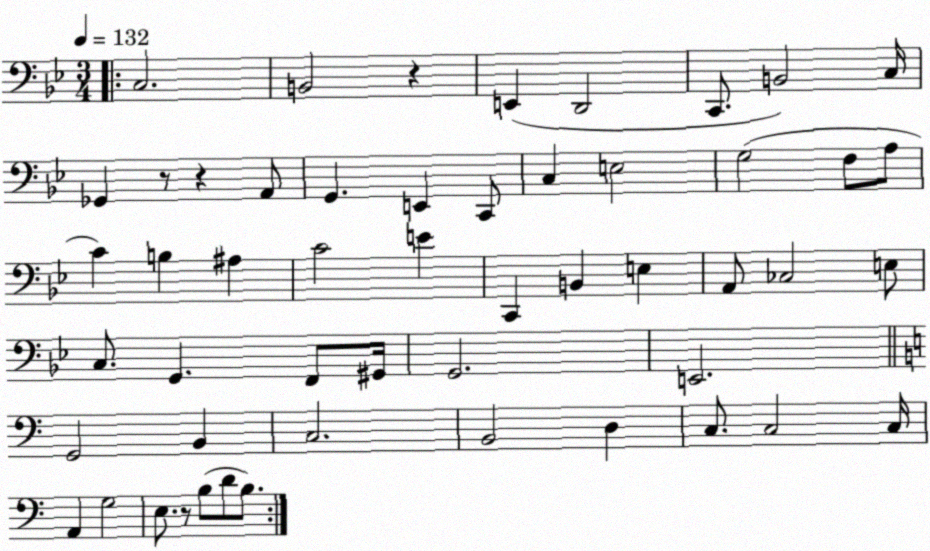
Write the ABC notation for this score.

X:1
T:
M:3/4
L:1/8
Q:1/4=132
K:Bb clef=bass
|: C,6 | =B,,4 z2 | (=E,,2 D,,4 | C,,3/2 =B,,4) C,/2 |
_G,,2 z z2 A,, | G,,3 =E,,2 C,, | C,2 =E,4 | (G,4 F, A, |
C2) =B,2 ^A,2 | C4 =E2 | C,,2 =B,,2 =E,2 | A,, _C,4 =E, |
C,3/2 G,,3 F,, ^G,,/2 | G,,6 | =E,,6 ||
K:C clef=bass
G,,4 B,,2 | C,6 | B,,4 D,2 | C,3/2 C,4 C,/2 |
A,,2 G,4 | E,3/2 z (B, D B,3/2) :|